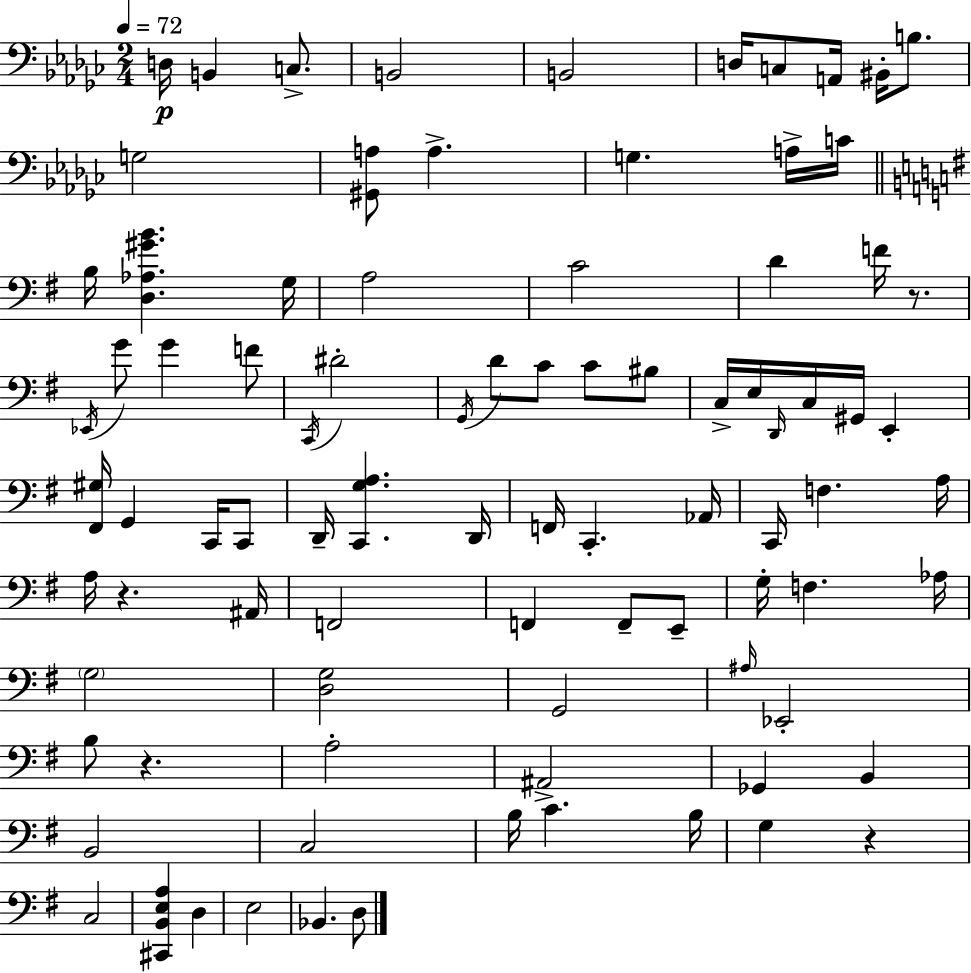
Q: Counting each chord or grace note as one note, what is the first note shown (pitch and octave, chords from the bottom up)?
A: D3